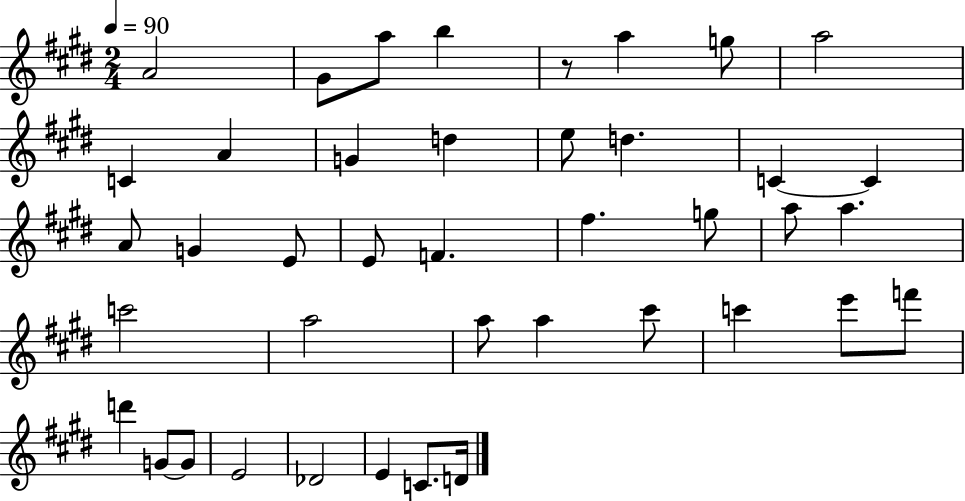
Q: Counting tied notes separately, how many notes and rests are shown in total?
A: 41